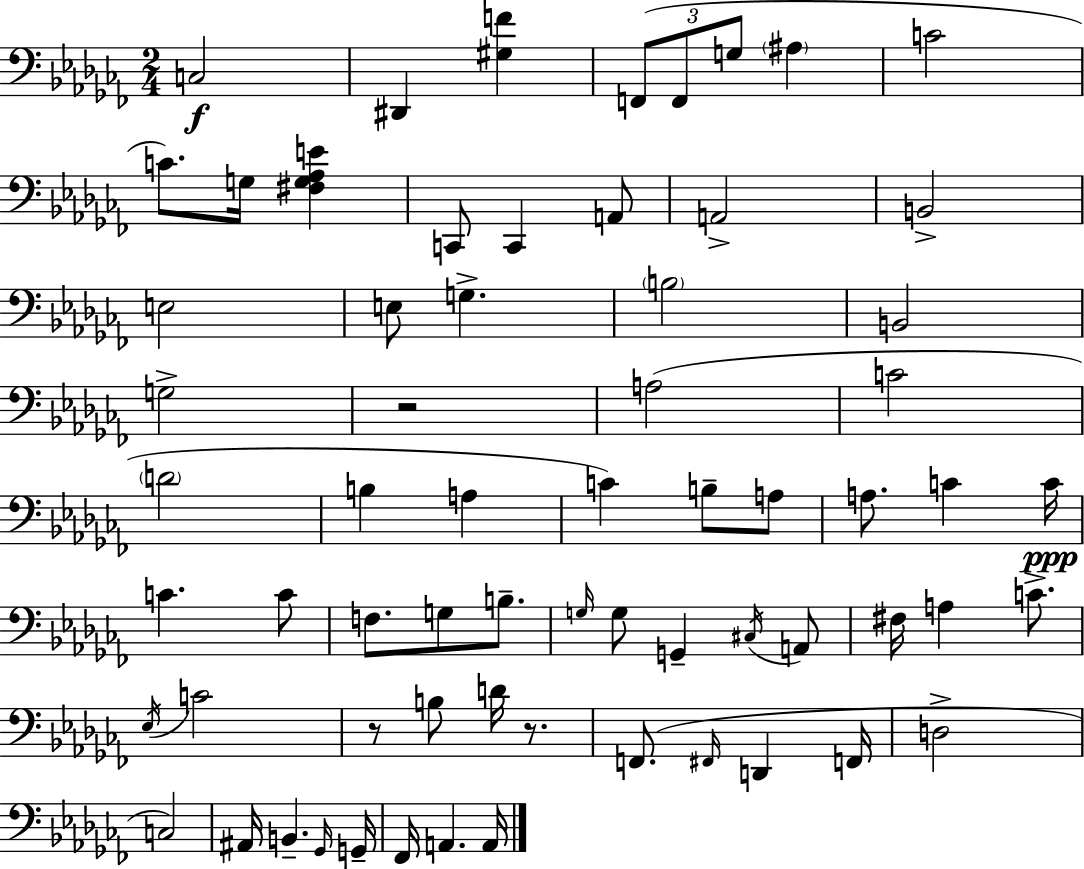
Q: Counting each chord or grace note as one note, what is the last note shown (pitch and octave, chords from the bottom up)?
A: A2